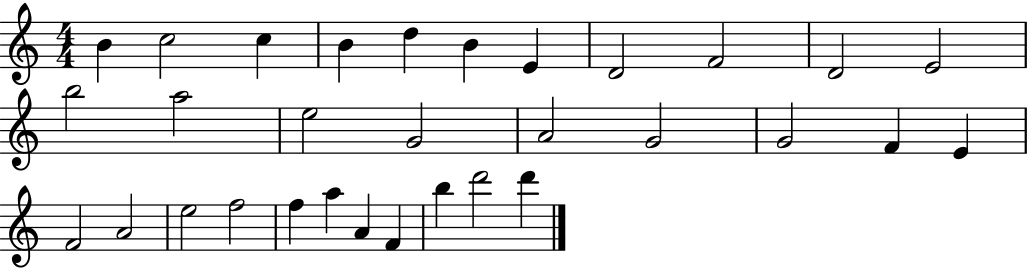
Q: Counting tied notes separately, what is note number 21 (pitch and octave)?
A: F4